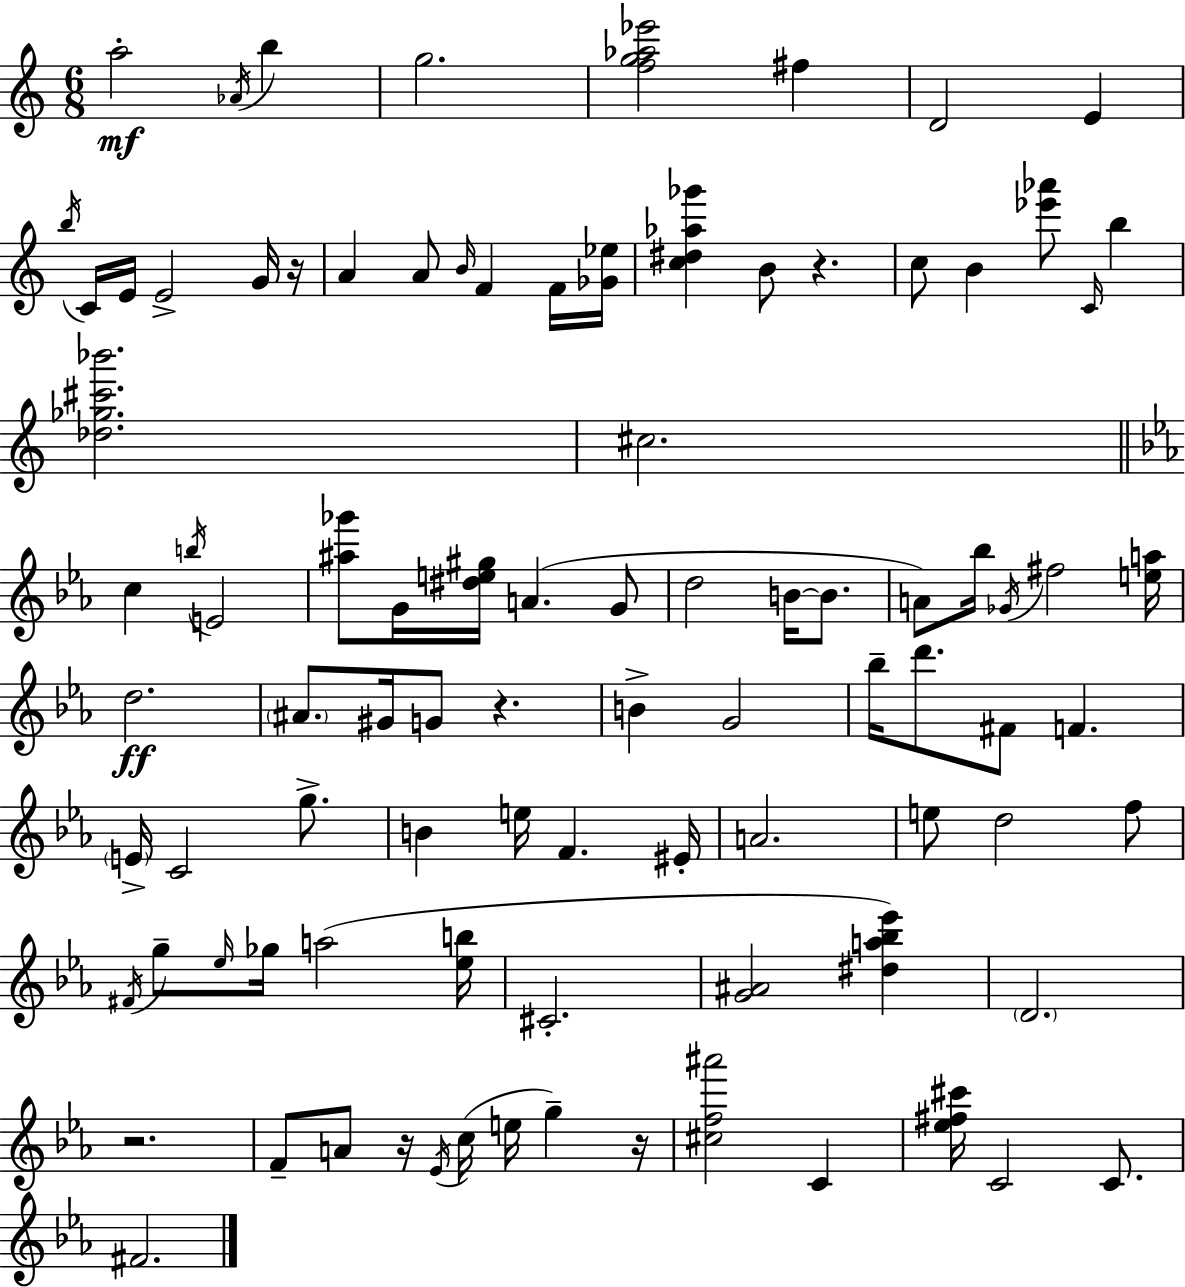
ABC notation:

X:1
T:
M:6/8
L:1/8
K:C
!mf!.a4 {/_A/2} b2 | g6 | [fg_a_e']4 ^f2 | D4 E2 |
{/b/2} C/2 E/2 !accent!E4 G/2 z/2 | A2 A {B/2} F2 F/2 [_G_e]/2 | [c^d_a_g']2 B z3 | c B2 [_e'_a'] {C/2} b2 |
[_d_g^c'_b']6 | ^c6 ||
K:Eb
c2 {/=b/2} =E4 | [^a_g'] =G/2 [^d=e^g]/2 (=A3 =G | d4 =B/2- =B3/2 | =A) b/2 {/_G/2} ^f4 [=e=a]/2 |
!ff!d6 | ^A3/2 ^G/2 =G z3 | !accent!=B2 G4 | !tenuto!b/2 d'3/2 ^F =F3 |
!accent!=E/2 C4 !accent!g3/2 | =B2 =e/2 F3 .^E/2 | =A6 | =e d4 f |
{/^F/2} !tenuto!g {e/2} _g/2 (=a4 [e=b]/2 | .^C6 | [G^A]4 [^d=abe']2) | D6 |
z6 | !tenuto!F =A z/2 {/E/2} (c/2 =e/2 !tenuto!g2) z/2 | [^cf^a']4 =C2 | [e^f^c']/2 =C4 =C3/2 |
^F6 |]